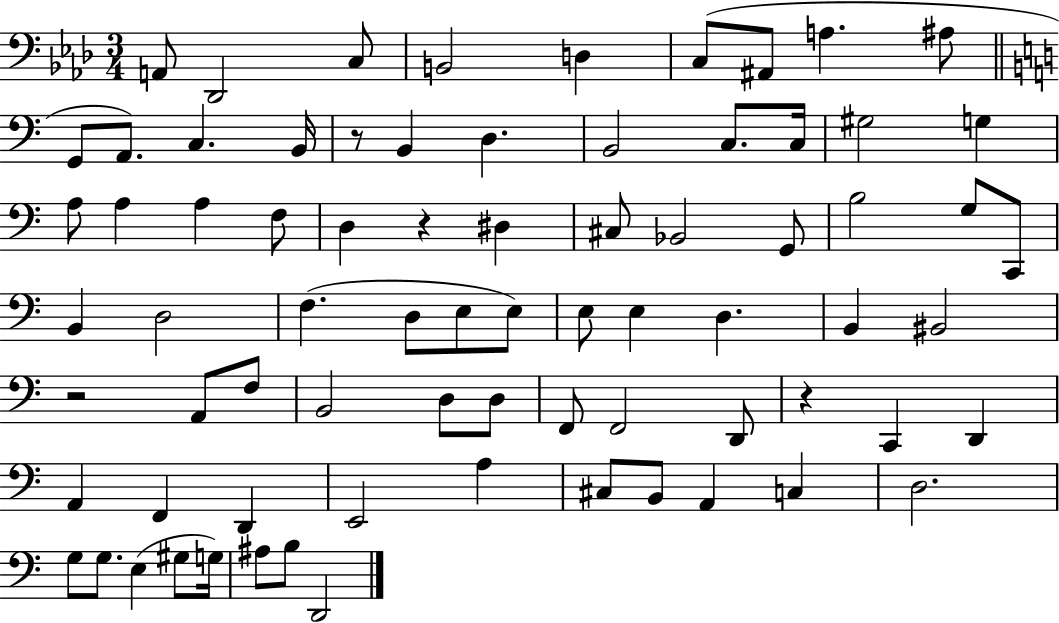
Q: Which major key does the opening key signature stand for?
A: Ab major